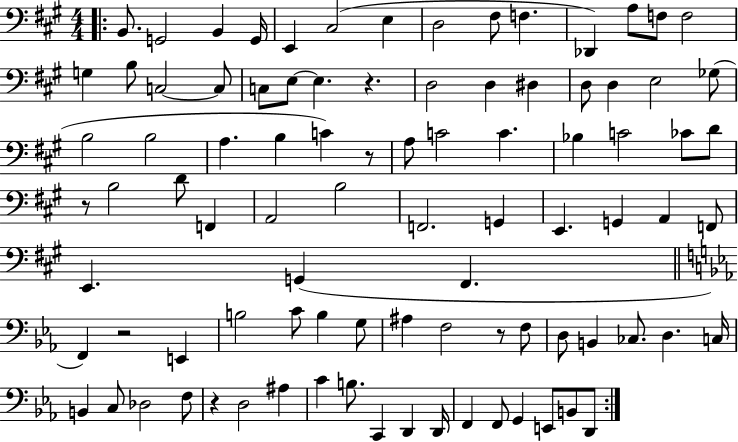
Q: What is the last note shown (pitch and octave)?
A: D2